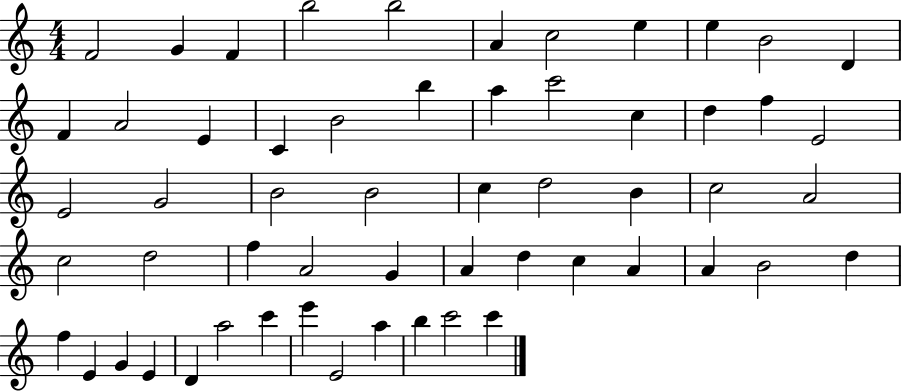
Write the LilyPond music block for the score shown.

{
  \clef treble
  \numericTimeSignature
  \time 4/4
  \key c \major
  f'2 g'4 f'4 | b''2 b''2 | a'4 c''2 e''4 | e''4 b'2 d'4 | \break f'4 a'2 e'4 | c'4 b'2 b''4 | a''4 c'''2 c''4 | d''4 f''4 e'2 | \break e'2 g'2 | b'2 b'2 | c''4 d''2 b'4 | c''2 a'2 | \break c''2 d''2 | f''4 a'2 g'4 | a'4 d''4 c''4 a'4 | a'4 b'2 d''4 | \break f''4 e'4 g'4 e'4 | d'4 a''2 c'''4 | e'''4 e'2 a''4 | b''4 c'''2 c'''4 | \break \bar "|."
}